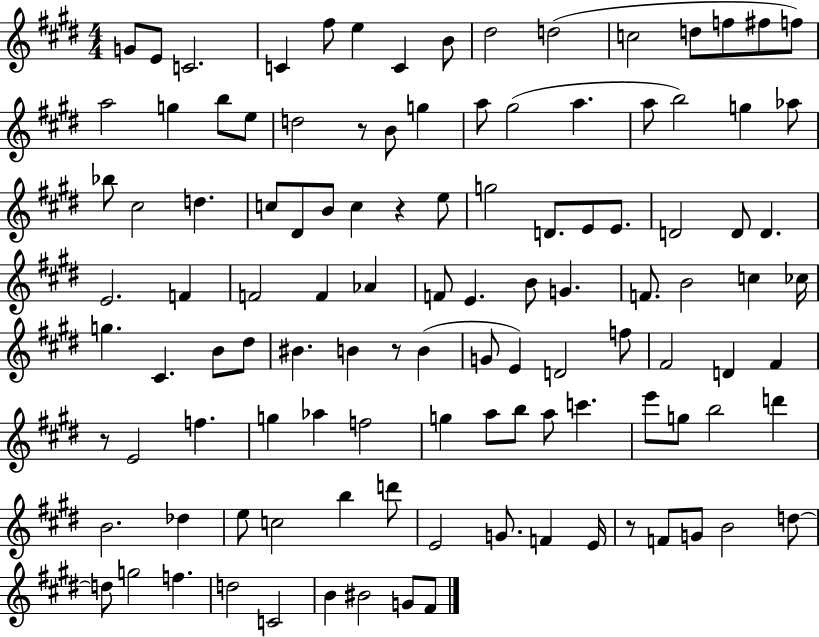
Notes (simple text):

G4/e E4/e C4/h. C4/q F#5/e E5/q C4/q B4/e D#5/h D5/h C5/h D5/e F5/e F#5/e F5/e A5/h G5/q B5/e E5/e D5/h R/e B4/e G5/q A5/e G#5/h A5/q. A5/e B5/h G5/q Ab5/e Bb5/e C#5/h D5/q. C5/e D#4/e B4/e C5/q R/q E5/e G5/h D4/e. E4/e E4/e. D4/h D4/e D4/q. E4/h. F4/q F4/h F4/q Ab4/q F4/e E4/q. B4/e G4/q. F4/e. B4/h C5/q Cb5/s G5/q. C#4/q. B4/e D#5/e B#4/q. B4/q R/e B4/q G4/e E4/q D4/h F5/e F#4/h D4/q F#4/q R/e E4/h F5/q. G5/q Ab5/q F5/h G5/q A5/e B5/e A5/e C6/q. E6/e G5/e B5/h D6/q B4/h. Db5/q E5/e C5/h B5/q D6/e E4/h G4/e. F4/q E4/s R/e F4/e G4/e B4/h D5/e D5/e G5/h F5/q. D5/h C4/h B4/q B#4/h G4/e F#4/e